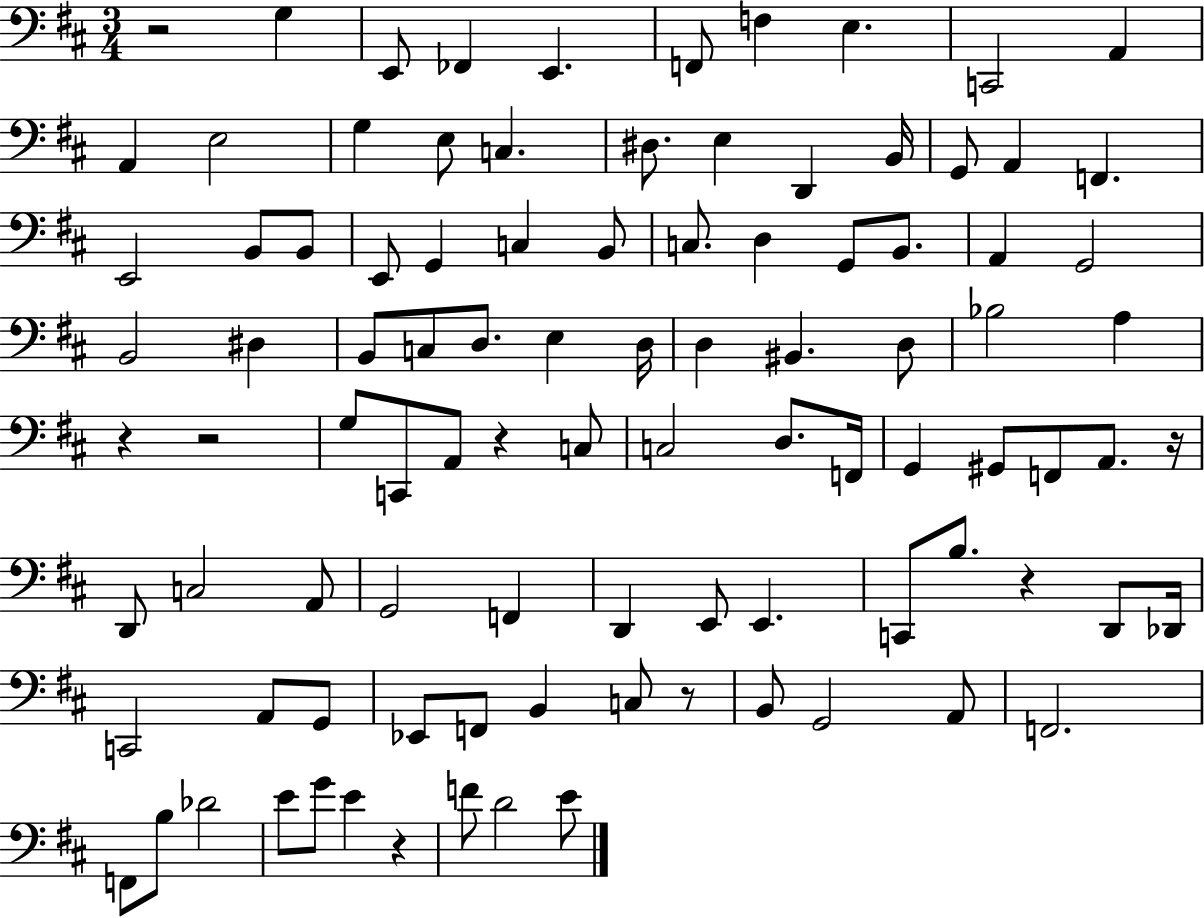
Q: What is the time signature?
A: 3/4